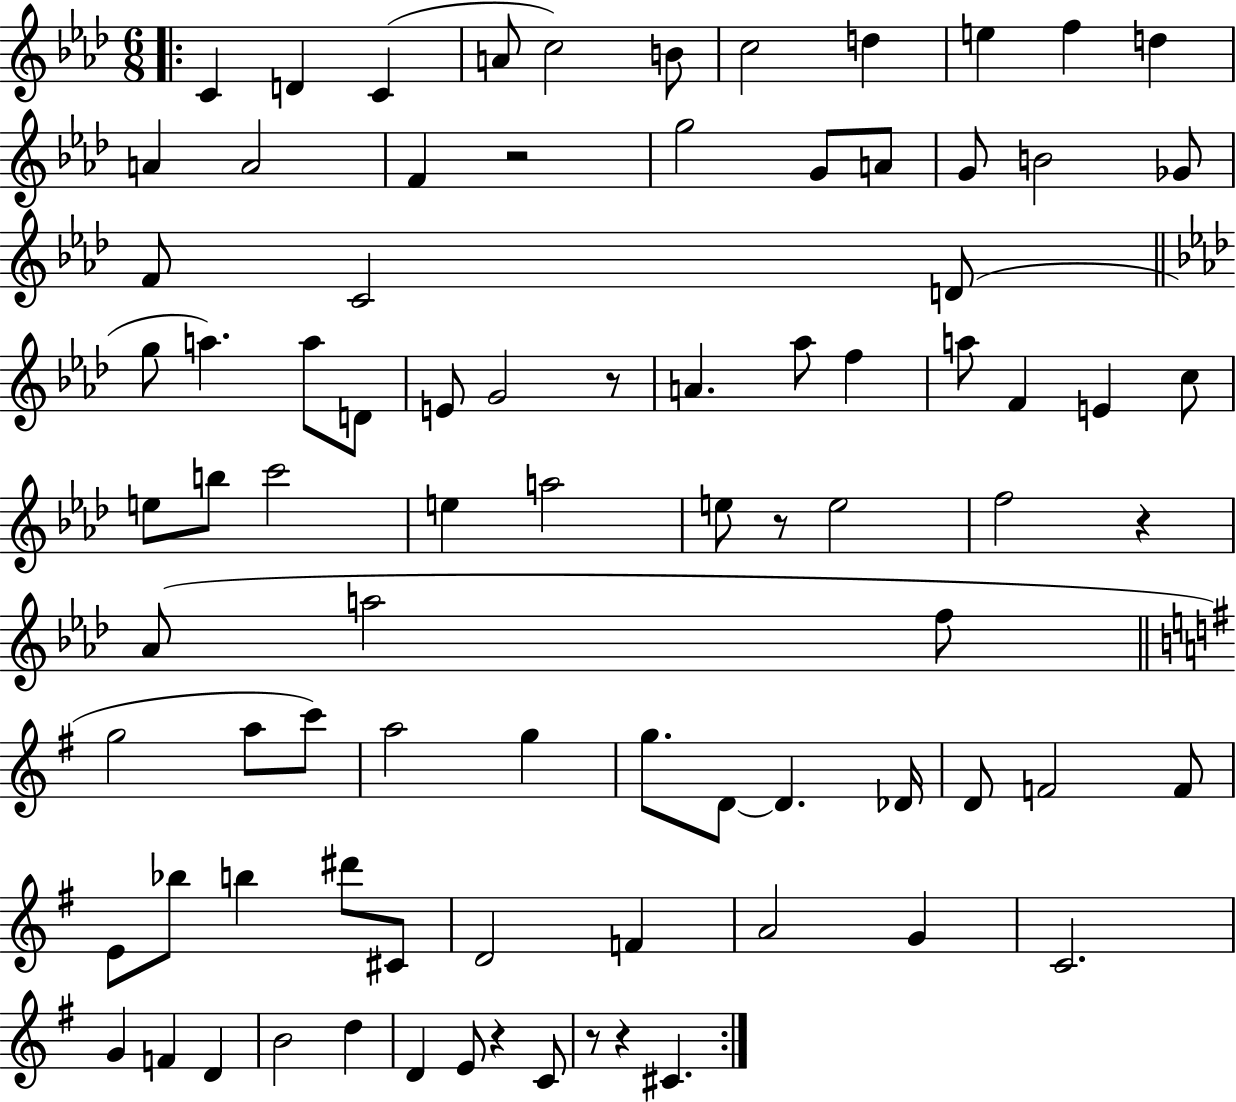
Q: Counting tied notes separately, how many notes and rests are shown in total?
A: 85